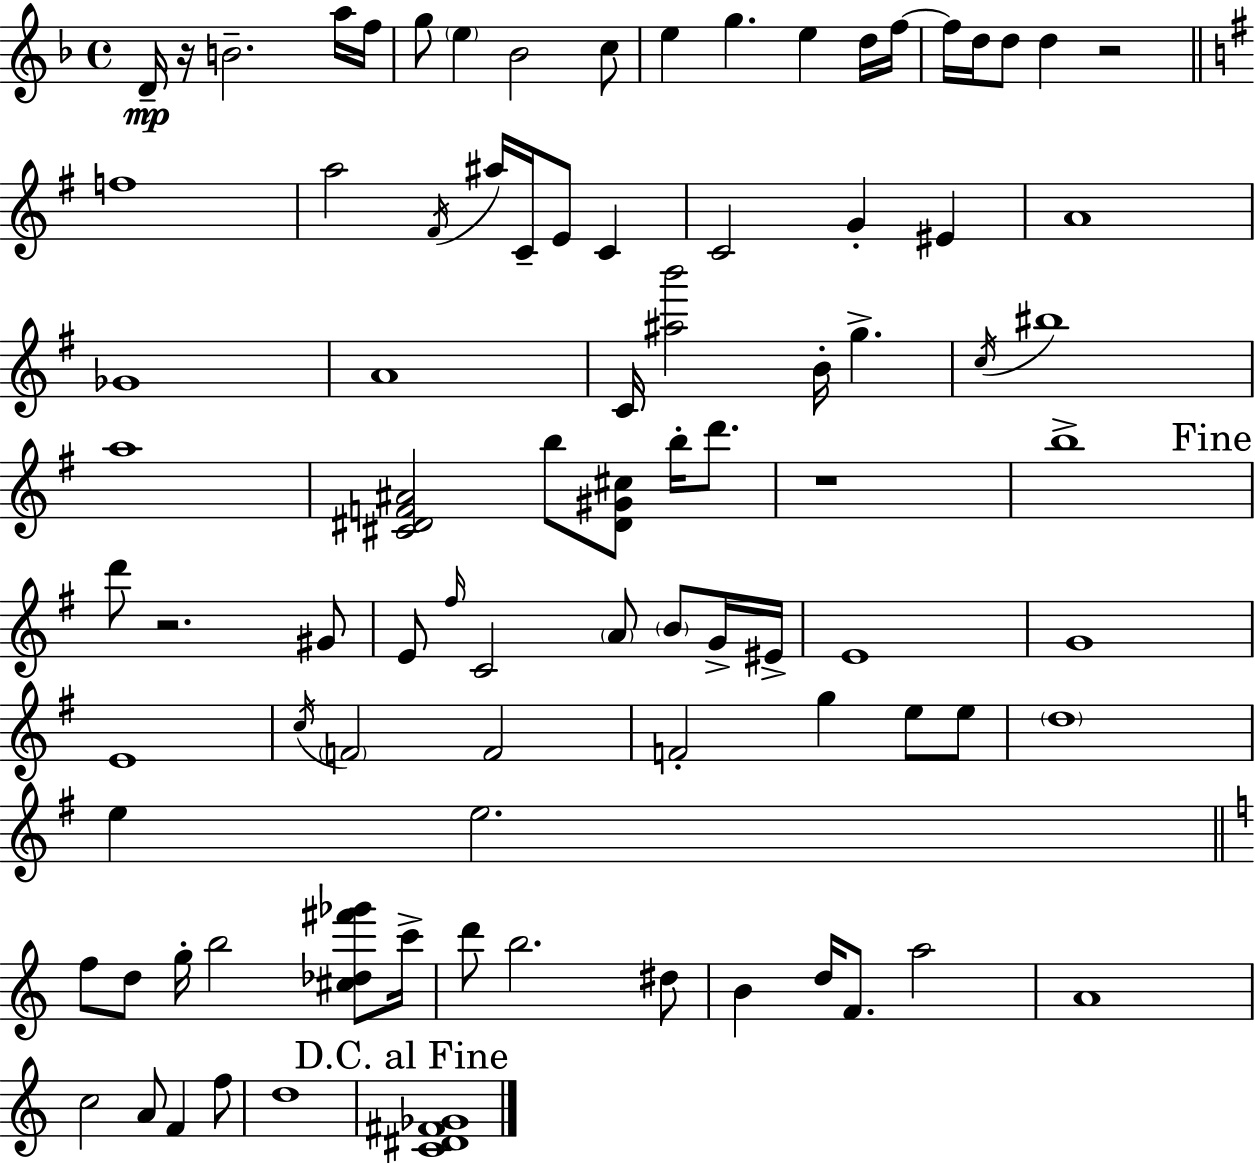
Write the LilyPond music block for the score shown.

{
  \clef treble
  \time 4/4
  \defaultTimeSignature
  \key d \minor
  d'16--\mp r16 b'2.-- a''16 f''16 | g''8 \parenthesize e''4 bes'2 c''8 | e''4 g''4. e''4 d''16 f''16~ | f''16 d''16 d''8 d''4 r2 | \break \bar "||" \break \key g \major f''1 | a''2 \acciaccatura { fis'16 } ais''16 c'16-- e'8 c'4 | c'2 g'4-. eis'4 | a'1 | \break ges'1 | a'1 | c'16 <ais'' b'''>2 b'16-. g''4.-> | \acciaccatura { c''16 } bis''1 | \break a''1 | <cis' dis' f' ais'>2 b''8 <dis' gis' cis''>8 b''16-. d'''8. | r1 | b''1-> | \break \once \override Score.RehearsalMark.break-visibility = #begin-of-line-invisible \once \override Score.RehearsalMark.self-alignment-X = #RIGHT \mark "Fine" d'''8 r2. gis'8 | e'8 \grace { fis''16 } c'2 \parenthesize a'8 \parenthesize b'8 g'16-> eis'16-> | e'1 | g'1 | \break e'1 | \acciaccatura { c''16 } \parenthesize f'2 f'2 | f'2-. g''4 e''8 e''8 | \parenthesize d''1 | \break e''4 e''2. | \bar "||" \break \key c \major f''8 d''8 g''16-. b''2 <cis'' des'' fis''' ges'''>8 c'''16-> | d'''8 b''2. dis''8 | b'4 d''16 f'8. a''2 | a'1 | \break c''2 a'8 f'4 f''8 | d''1 | <c' dis' fis' ges'>1 | \once \override Score.RehearsalMark.break-visibility = #begin-of-line-invisible \once \override Score.RehearsalMark.self-alignment-X = #RIGHT \mark "D.C. al Fine" \bar "|."
}